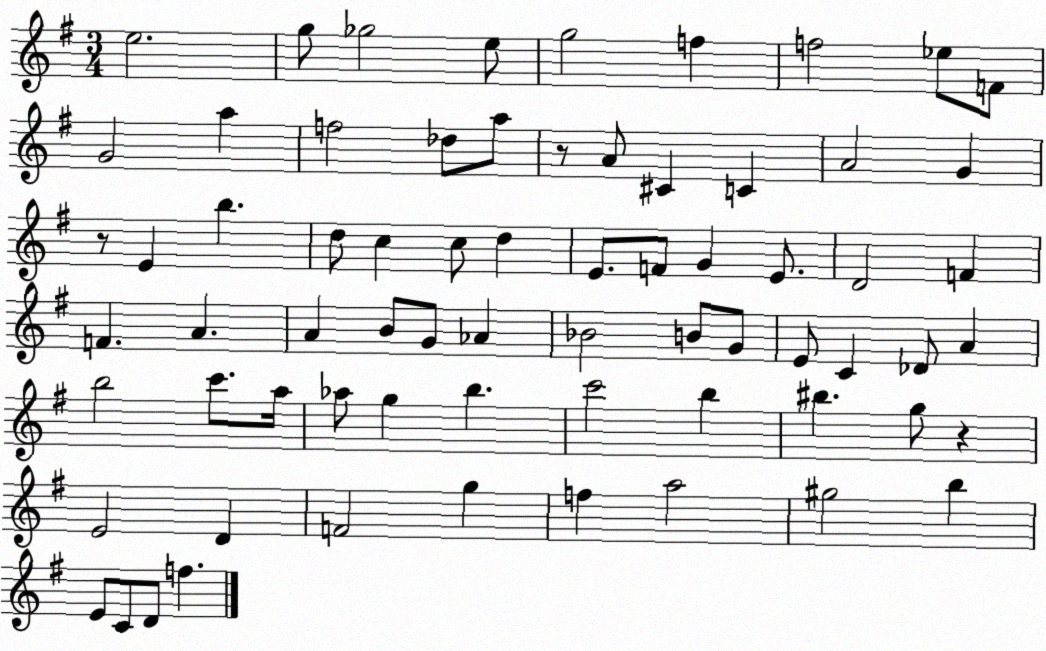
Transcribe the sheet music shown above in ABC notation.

X:1
T:
M:3/4
L:1/8
K:G
e6 | g _g4 e | g4 =f2 | =f4 _e =F |
G4 a2 | =f4 _d a | z A ^C2 =C2 | A4 G2 |
z E2 b3 | d c2 c d2 | E3/2 =F G2 E3/2 | D4 =F2 |
=F3 A3 | A2 B G _A2 | _B4 =B G | E C2 _D A2 |
b4 c'3/2 a/2 | _a g2 b3 | c'4 b2 | ^b3 g z2 |
E4 D2 | =F4 g2 | =f2 a4 | ^g4 b2 |
E C D =f3 |]